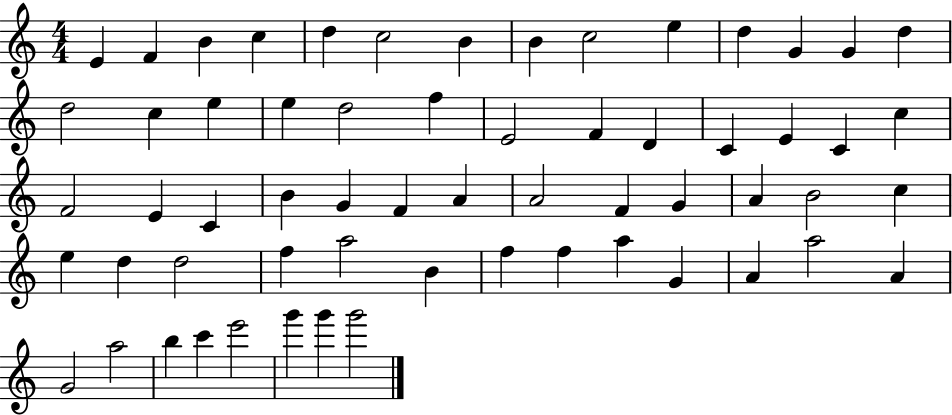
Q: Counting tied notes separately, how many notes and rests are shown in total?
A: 61